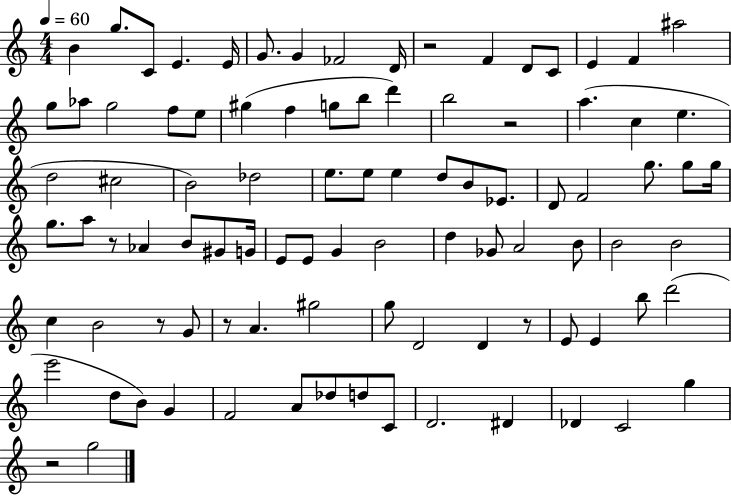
{
  \clef treble
  \numericTimeSignature
  \time 4/4
  \key c \major
  \tempo 4 = 60
  b'4 g''8. c'8 e'4. e'16 | g'8. g'4 fes'2 d'16 | r2 f'4 d'8 c'8 | e'4 f'4 ais''2 | \break g''8 aes''8 g''2 f''8 e''8 | gis''4( f''4 g''8 b''8 d'''4) | b''2 r2 | a''4.( c''4 e''4. | \break d''2 cis''2 | b'2) des''2 | e''8. e''8 e''4 d''8 b'8 ees'8. | d'8 f'2 g''8. g''8 g''16 | \break g''8. a''8 r8 aes'4 b'8 gis'8 g'16 | e'8 e'8 g'4 b'2 | d''4 ges'8 a'2 b'8 | b'2 b'2 | \break c''4 b'2 r8 g'8 | r8 a'4. gis''2 | g''8 d'2 d'4 r8 | e'8 e'4 b''8 d'''2( | \break e'''2 d''8 b'8) g'4 | f'2 a'8 des''8 d''8 c'8 | d'2. dis'4 | des'4 c'2 g''4 | \break r2 g''2 | \bar "|."
}